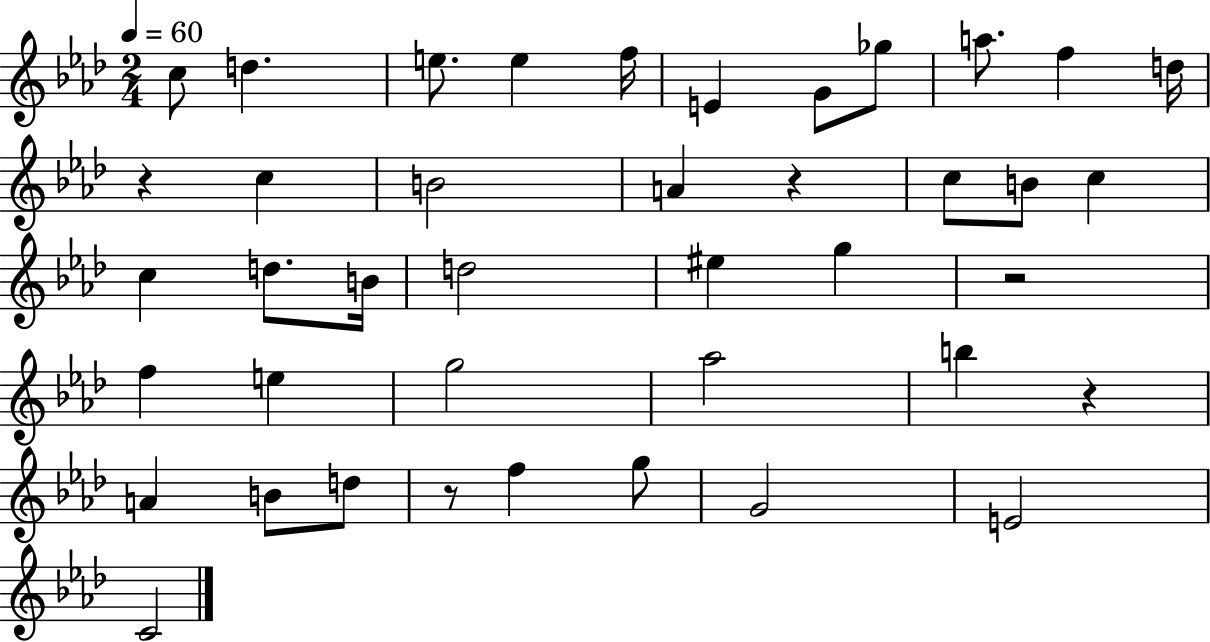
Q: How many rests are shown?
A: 5